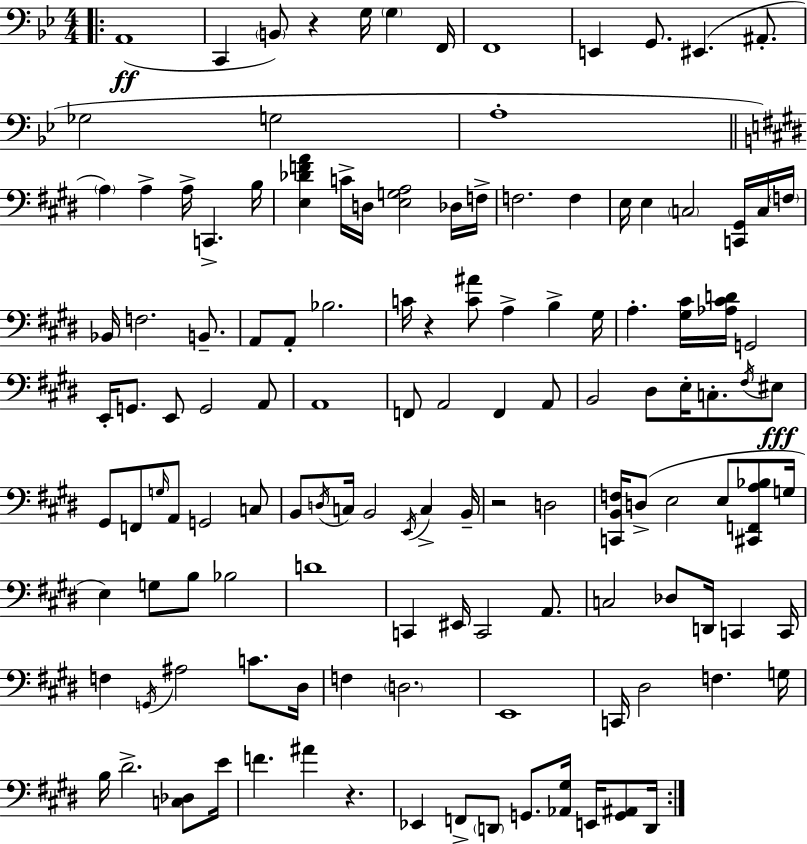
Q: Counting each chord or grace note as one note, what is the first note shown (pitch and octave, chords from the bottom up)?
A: A2